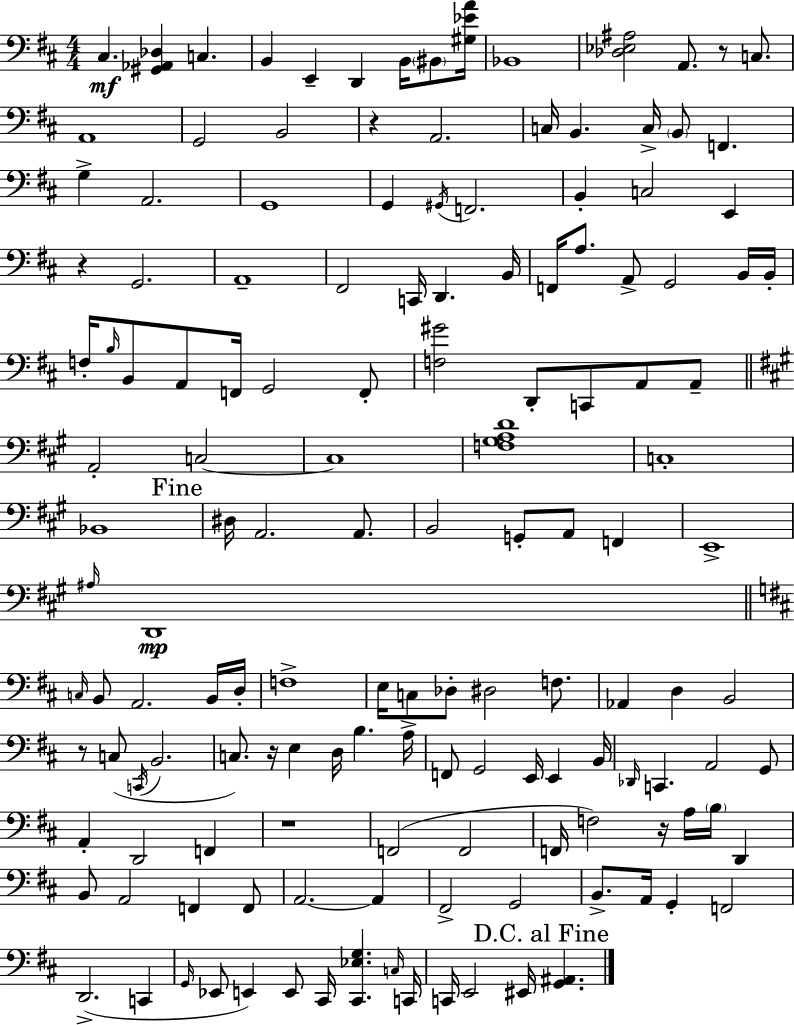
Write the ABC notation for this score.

X:1
T:
M:4/4
L:1/8
K:D clef=bass
!mf!C,3 [^G,,_A,,_D,]2 =C,3 | B,,2 !tenuto!E,,2 D,,2 B,,/2 ^B,, [^G,_EA]/2 | _B,,8 | [_D,_E,^A,]4 =A,,3/2 z =C,3/2 |
A,,8 | G,,4 B,,4 | z2 A,,6 | =C,/2 B,,3 !accent!=C,/2 B,, =F,,3 |
!accent!G,2 A,,6 | G,,8 | G,,2 {/^G,,/2} =F,,6 | .B,,2 =C,4 E,,2 |
z2 G,,6 | !tenuto!A,,8 | F,,4 =C,,/2 D,,3 B,,/2 | =F,,/2 A,3/2 !accent!A,, G,,4 B,,/2 .B,,/2 |
.=F,/2 {B,/2} B,, A,, =F,,/2 G,,4 .=F,, | [=F,^G]4 .D,, =C,, A,, !tenuto!A,, ||
K:A clef=bass
.A,,4 =C,4- | =C,8 | [=F,G,A,D]8 | .=C,8 |
_B,,8 "^Fine"| ^D,/2 A,,6 A,,3/2 | B,,4 .=G,, A,, =F,,2 | !accent!E,,8 |
{^A,/2} !mp!D,,8 ||
K:Bm clef=bass
{=C,/2} B,, A,,6 B,,/2 .D,/2 | !accent!=F,8 | E,/2 =C, ._D, ^D,4 =F,3/2 | _A,,2 D,2 B,,4 |
z (=C, {/=C,,/2} B,,6 | =C,3/2) z/2 E,2 D,/2 B,3 !accent!A,/2 | =F,, G,,4 E,,/2 E,,2 B,,/2 | {_D,,/2} =C,,3 A,,4 G,, |
.A,,2 D,,4 =F,,2 | z8 | (=F,,4 =F,,4 | =F,,/2 =F,4) z/2 A,/2 B,/2 D,,2 |
B,, A,,4 =F,,2 =F,, | A,,6- A,,2 | !accent!F,,4 G,,4 | !accent!B,,3/2 A,,/2 .G,,2 =F,,4 |
(!accent!D,,6 =C,,2 | {G,,/2} _E,, =E,,2) =E,, C,,/2 [C,,_E,G,]3 {=C,/2} =C,,/2 | =C,,/2 E,,4 ^E,,/2 [G,,^A,,]3 "^D.C. al Fine"|]